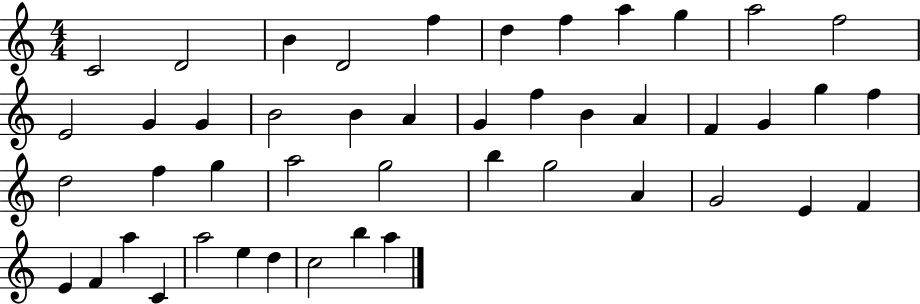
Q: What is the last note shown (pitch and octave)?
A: A5